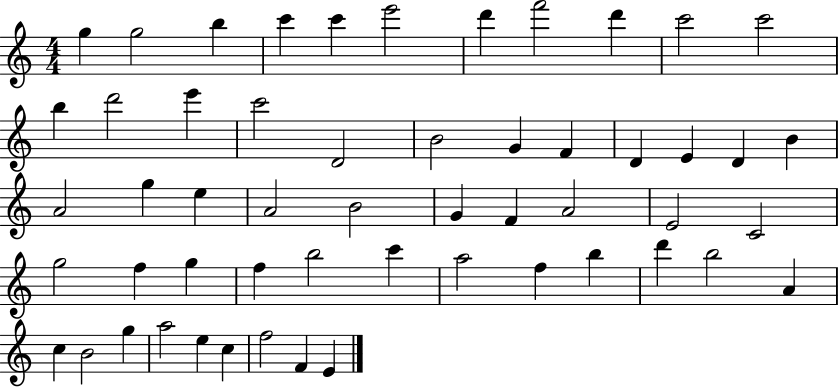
G5/q G5/h B5/q C6/q C6/q E6/h D6/q F6/h D6/q C6/h C6/h B5/q D6/h E6/q C6/h D4/h B4/h G4/q F4/q D4/q E4/q D4/q B4/q A4/h G5/q E5/q A4/h B4/h G4/q F4/q A4/h E4/h C4/h G5/h F5/q G5/q F5/q B5/h C6/q A5/h F5/q B5/q D6/q B5/h A4/q C5/q B4/h G5/q A5/h E5/q C5/q F5/h F4/q E4/q